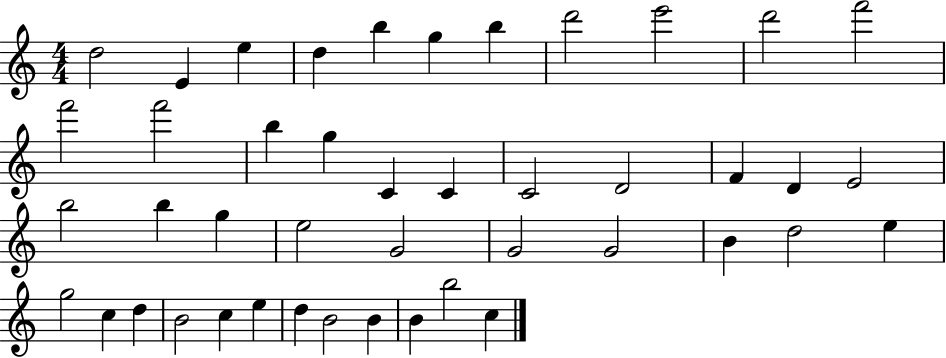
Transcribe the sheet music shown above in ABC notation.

X:1
T:
M:4/4
L:1/8
K:C
d4 E2 e2 | d2 b2 g2 b2 | d'4 e'4 | d'4 f'4 |
f'4 f'4 | b2 g2 C2 C2 | C4 D4 | F2 D2 E4 |
b4 b2 g2 | e4 G4 | G4 G4 | B2 d4 e2 |
g4 c2 d2 | B4 c2 e2 | d2 B4 B2 | B2 b4 c2 |]